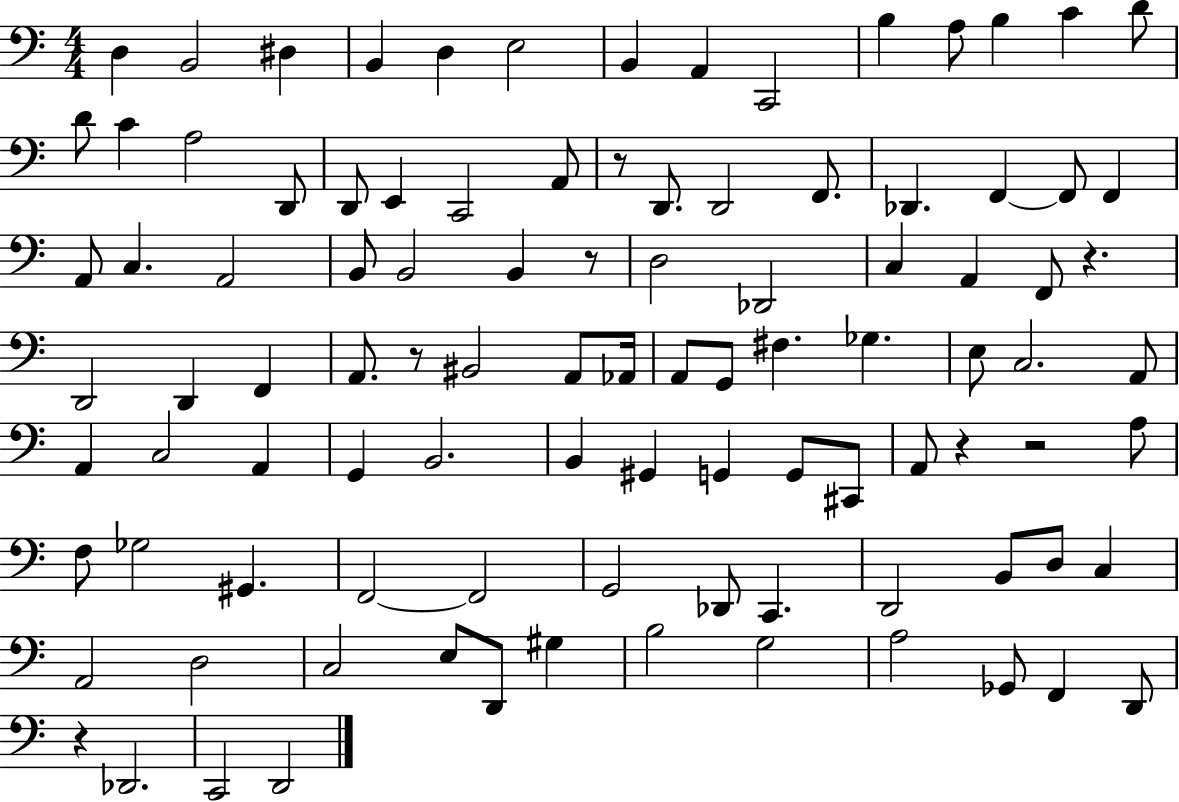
D3/q B2/h D#3/q B2/q D3/q E3/h B2/q A2/q C2/h B3/q A3/e B3/q C4/q D4/e D4/e C4/q A3/h D2/e D2/e E2/q C2/h A2/e R/e D2/e. D2/h F2/e. Db2/q. F2/q F2/e F2/q A2/e C3/q. A2/h B2/e B2/h B2/q R/e D3/h Db2/h C3/q A2/q F2/e R/q. D2/h D2/q F2/q A2/e. R/e B#2/h A2/e Ab2/s A2/e G2/e F#3/q. Gb3/q. E3/e C3/h. A2/e A2/q C3/h A2/q G2/q B2/h. B2/q G#2/q G2/q G2/e C#2/e A2/e R/q R/h A3/e F3/e Gb3/h G#2/q. F2/h F2/h G2/h Db2/e C2/q. D2/h B2/e D3/e C3/q A2/h D3/h C3/h E3/e D2/e G#3/q B3/h G3/h A3/h Gb2/e F2/q D2/e R/q Db2/h. C2/h D2/h